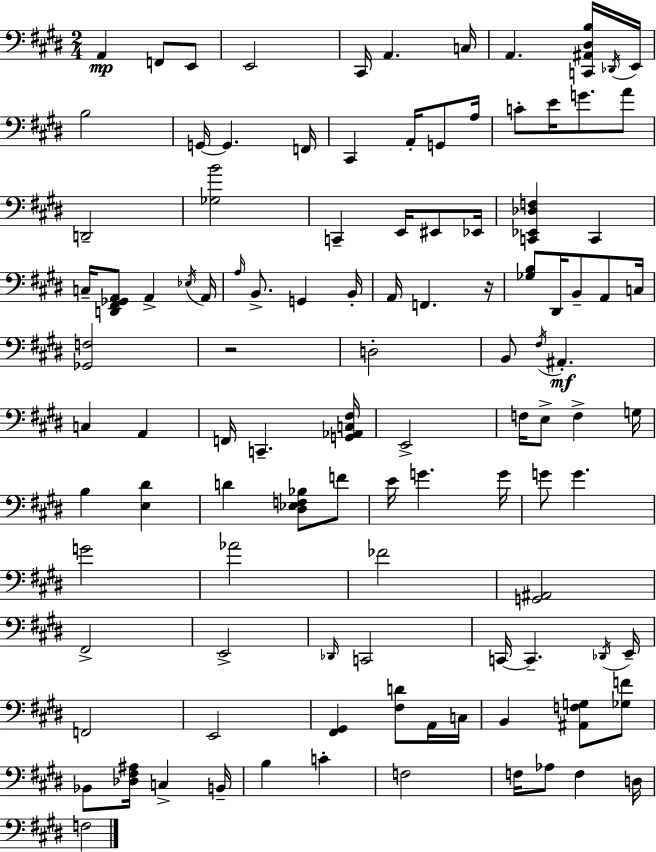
{
  \clef bass
  \numericTimeSignature
  \time 2/4
  \key e \major
  a,4\mp f,8 e,8 | e,2 | cis,16 a,4. c16 | a,4. <c, ais, dis b>16 \acciaccatura { des,16 } e,16 | \break b2 | g,16~ g,4. f,16 | cis,4 a,16-. g,8 a16 | c'8-. e'16 g'8. a'8 | \break d,2-- | <ges b'>2 | c,4-- e,16 eis,8 ees,16 | <c, ees, des f>4 c,4 | \break c16-- <d, fis, ges, a,>8 a,4-> \acciaccatura { ees16 } a,16 | \grace { a16 } b,8.-> g,4 b,16-. | a,16 f,4. r16 | <ges b>8 dis,16 b,8-- a,8 c16 | \break <ges, f>2 | r2 | d2-. | b,8 \acciaccatura { fis16 } ais,4.-.\mf | \break c4 a,4 | f,16 c,4.-- <g, aes, c fis>16 | e,2-> | f16 e8-> f4-> g16 | \break b4 <e dis'>4 | d'4 <dis ees f bes>8 f'8 | e'16 g'4. g'16 | g'8 g'4. | \break g'2 | aes'2 | fes'2 | <g, ais,>2 | \break fis,2-> | e,2-> | \grace { des,16 } c,2 | c,16~ c,4.-- \acciaccatura { des,16 } e,16-- | \break f,2 | e,2 | <fis, gis,>4 <fis d'>8 a,16 c16 | b,4 <ais, f g>8 <ges f'>8 | \break bes,8 <des fis ais>16 c4-> b,16-- | b4 c'4-. | f2 | f16 aes8 f4 d16 | \break f2 | \bar "|."
}